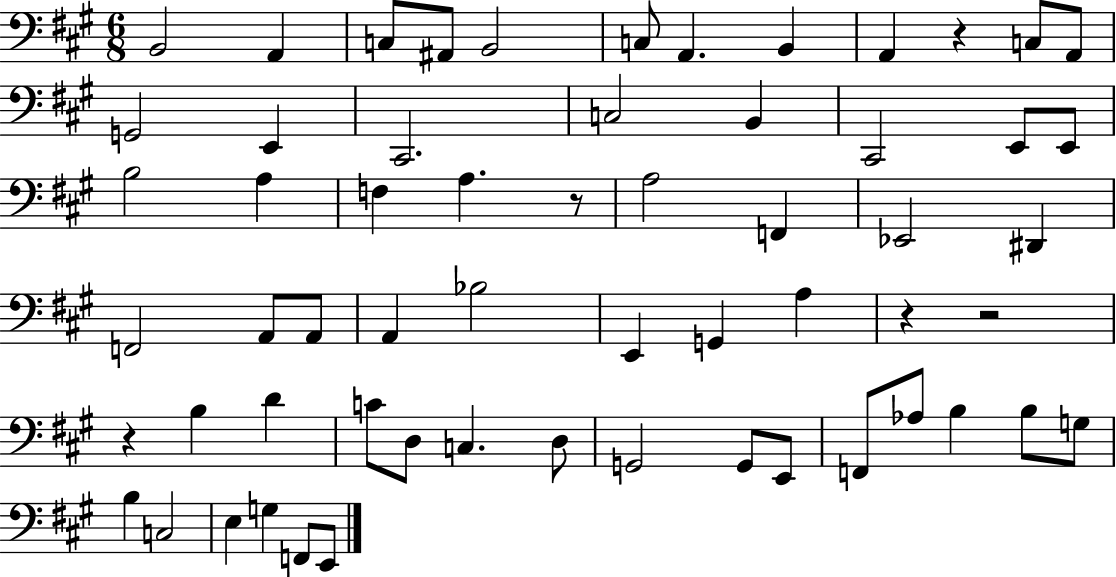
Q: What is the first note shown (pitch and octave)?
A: B2